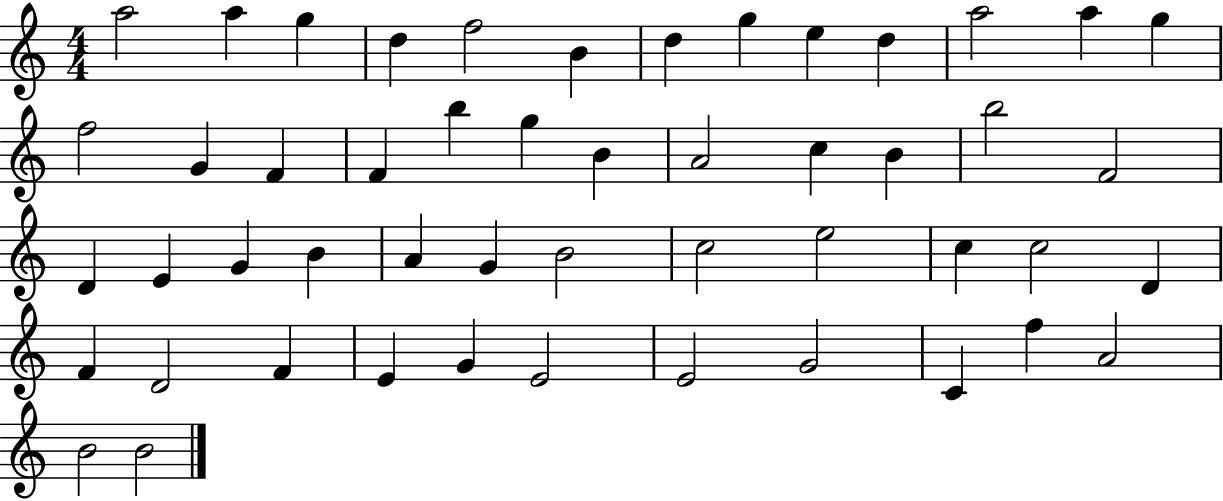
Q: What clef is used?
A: treble